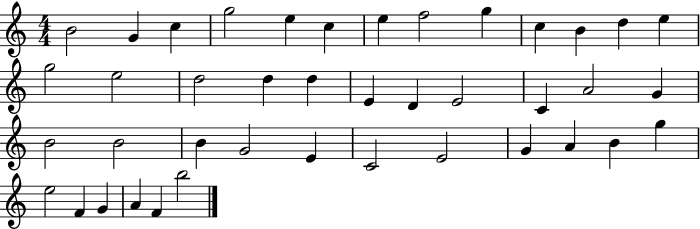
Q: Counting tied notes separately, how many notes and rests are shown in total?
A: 41